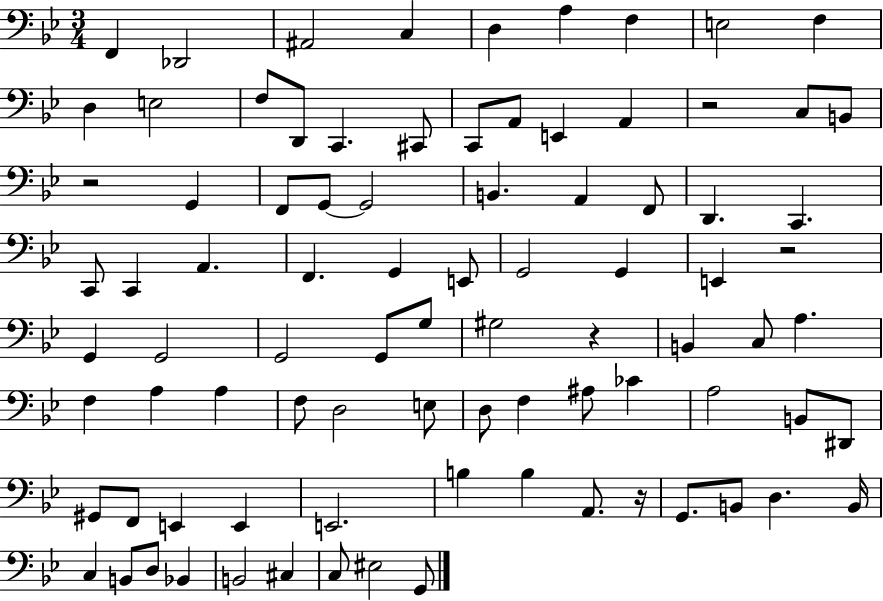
{
  \clef bass
  \numericTimeSignature
  \time 3/4
  \key bes \major
  f,4 des,2 | ais,2 c4 | d4 a4 f4 | e2 f4 | \break d4 e2 | f8 d,8 c,4. cis,8 | c,8 a,8 e,4 a,4 | r2 c8 b,8 | \break r2 g,4 | f,8 g,8~ g,2 | b,4. a,4 f,8 | d,4. c,4. | \break c,8 c,4 a,4. | f,4. g,4 e,8 | g,2 g,4 | e,4 r2 | \break g,4 g,2 | g,2 g,8 g8 | gis2 r4 | b,4 c8 a4. | \break f4 a4 a4 | f8 d2 e8 | d8 f4 ais8 ces'4 | a2 b,8 dis,8 | \break gis,8 f,8 e,4 e,4 | e,2. | b4 b4 a,8. r16 | g,8. b,8 d4. b,16 | \break c4 b,8 d8 bes,4 | b,2 cis4 | c8 eis2 g,8 | \bar "|."
}